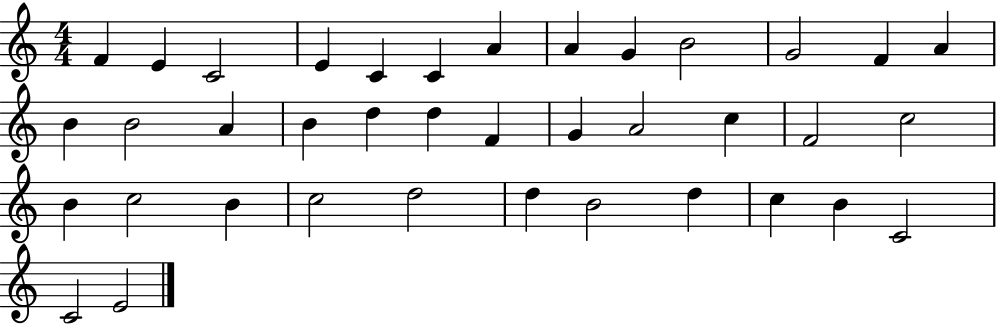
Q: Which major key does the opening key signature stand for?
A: C major